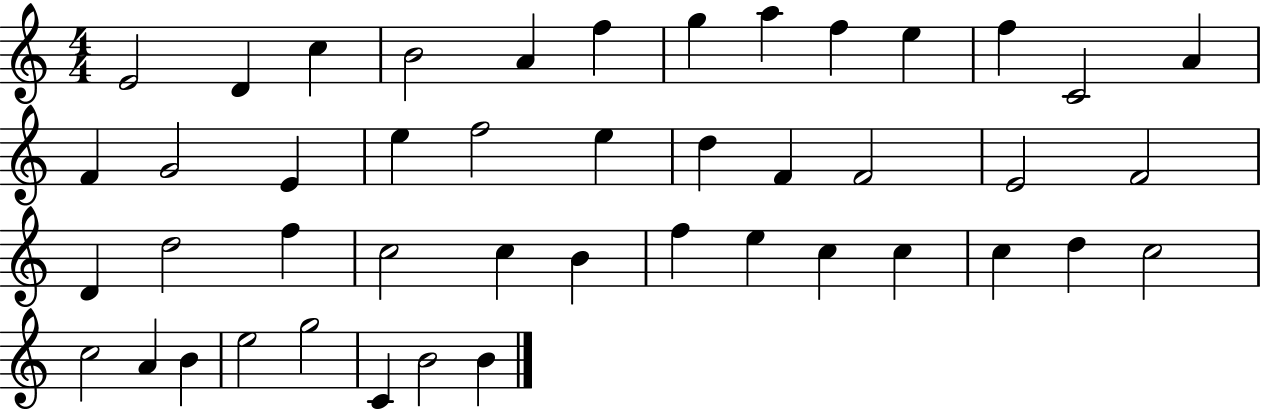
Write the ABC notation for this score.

X:1
T:
M:4/4
L:1/8
K:C
E4 D2 c2 | B4 A2 f2 | g2 a2 f2 e2 | f2 C4 A2 |
F2 G4 E2 | e2 f4 e2 | d2 F2 F4 | E4 F4 |
D2 d4 f2 | c4 c2 B2 | f2 e2 c2 c2 | c2 d2 c4 |
c4 A2 B2 | e4 g4 | C2 B4 B2 |]